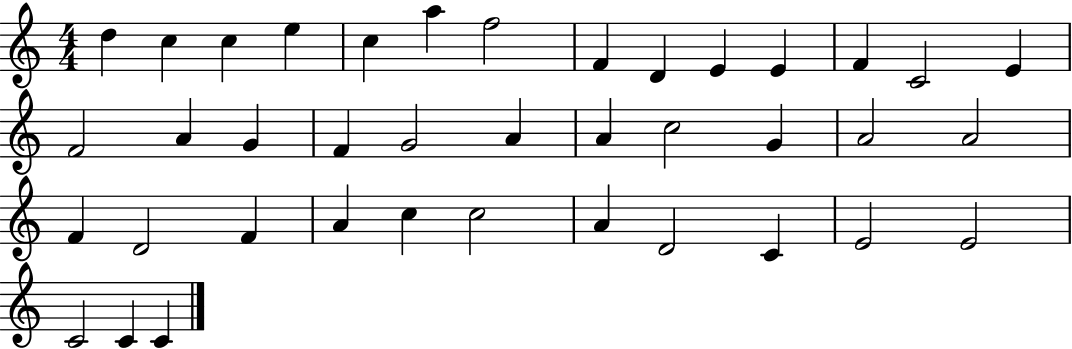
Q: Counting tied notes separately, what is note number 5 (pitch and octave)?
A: C5